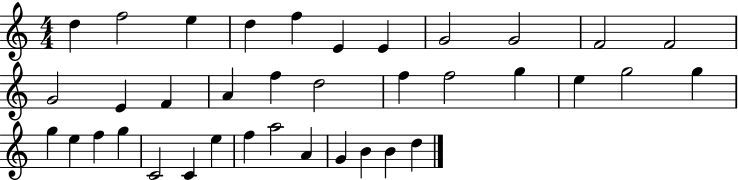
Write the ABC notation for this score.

X:1
T:
M:4/4
L:1/8
K:C
d2 f4 e2 | d2 f2 E2 E2 | G4 G4 | F4 F4 |
G4 E2 F2 | A2 f2 d4 | f2 f4 g2 | e2 g4 g2 |
g2 e2 f2 g2 | C4 C2 e2 | f2 a4 A2 | G2 B2 B2 d2 |]